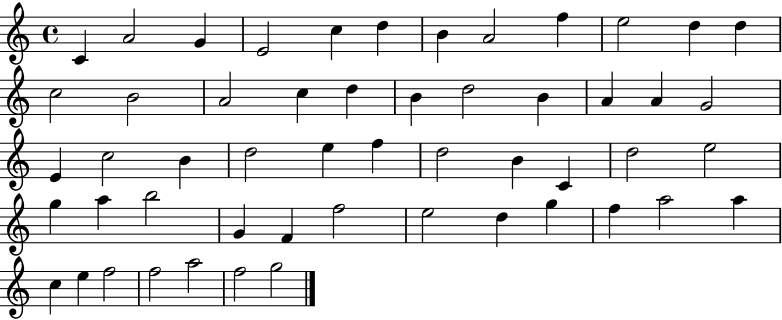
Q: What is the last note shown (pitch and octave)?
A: G5